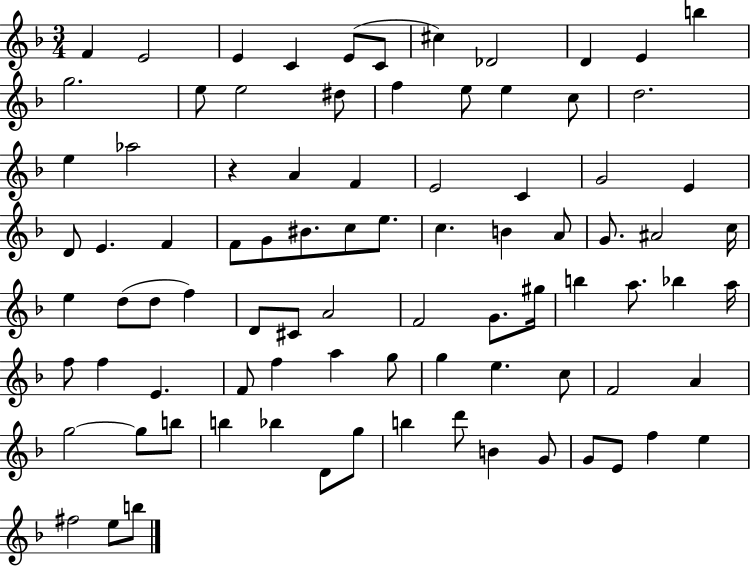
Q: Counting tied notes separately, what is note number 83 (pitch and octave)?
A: E5